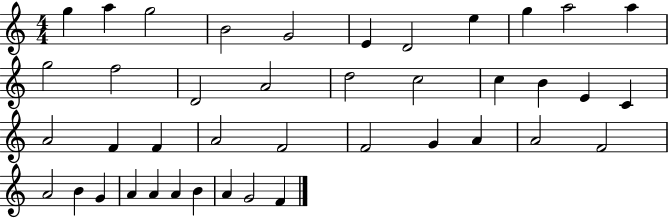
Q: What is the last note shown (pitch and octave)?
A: F4